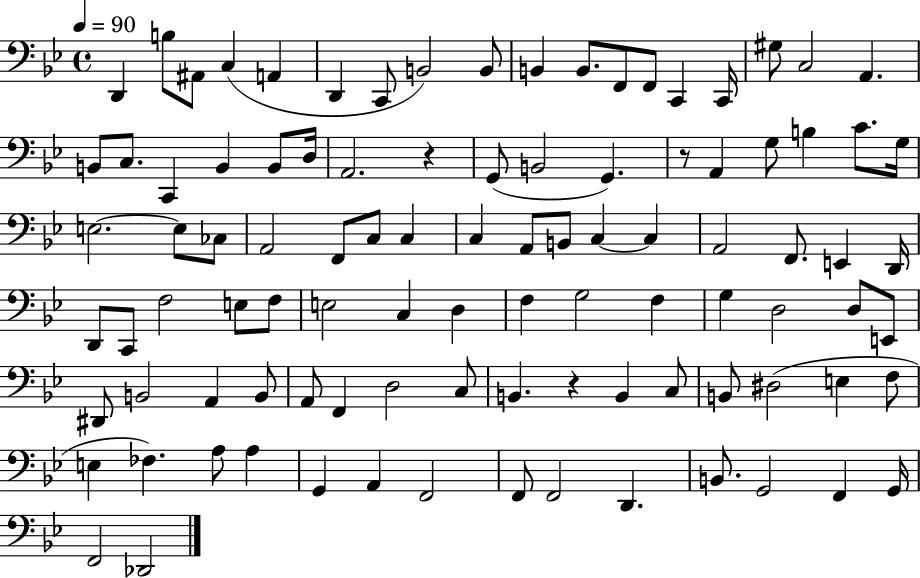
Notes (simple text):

D2/q B3/e A#2/e C3/q A2/q D2/q C2/e B2/h B2/e B2/q B2/e. F2/e F2/e C2/q C2/s G#3/e C3/h A2/q. B2/e C3/e. C2/q B2/q B2/e D3/s A2/h. R/q G2/e B2/h G2/q. R/e A2/q G3/e B3/q C4/e. G3/s E3/h. E3/e Cb3/e A2/h F2/e C3/e C3/q C3/q A2/e B2/e C3/q C3/q A2/h F2/e. E2/q D2/s D2/e C2/e F3/h E3/e F3/e E3/h C3/q D3/q F3/q G3/h F3/q G3/q D3/h D3/e E2/e D#2/e B2/h A2/q B2/e A2/e F2/q D3/h C3/e B2/q. R/q B2/q C3/e B2/e D#3/h E3/q F3/e E3/q Fb3/q. A3/e A3/q G2/q A2/q F2/h F2/e F2/h D2/q. B2/e. G2/h F2/q G2/s F2/h Db2/h